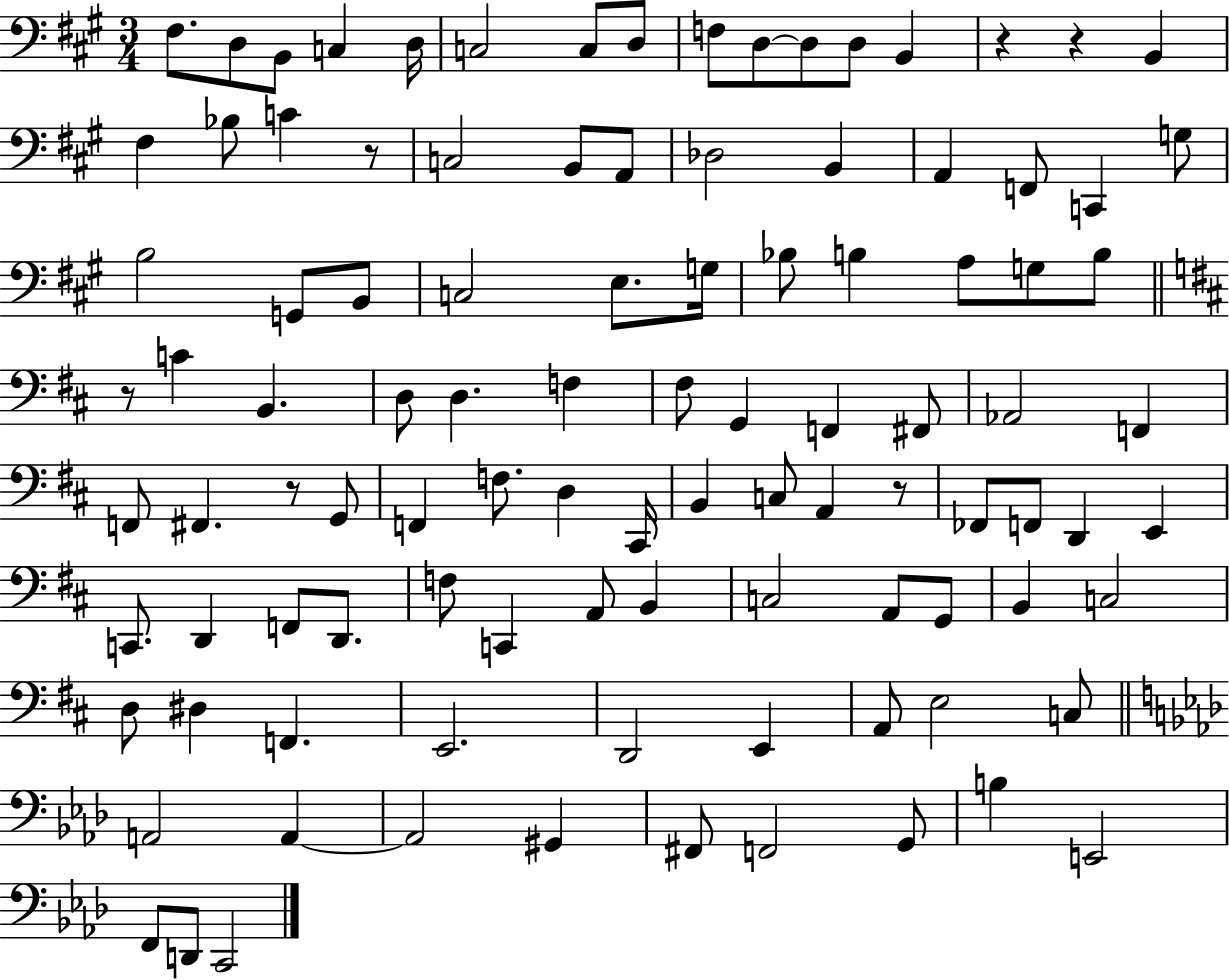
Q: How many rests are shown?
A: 6